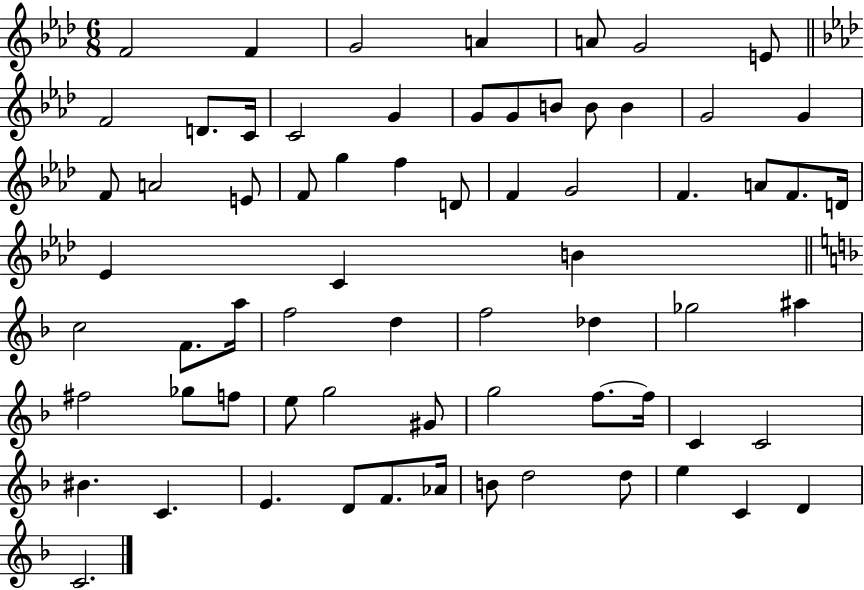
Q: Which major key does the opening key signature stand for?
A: Ab major